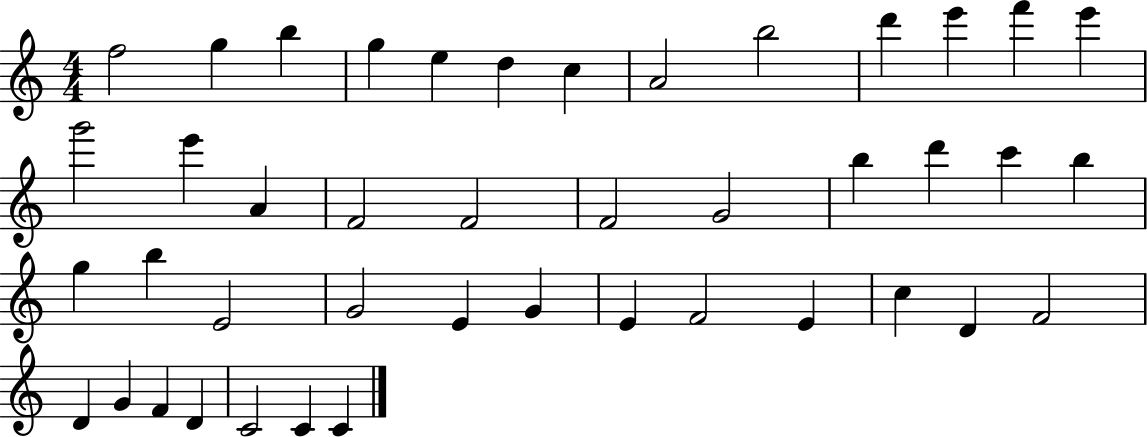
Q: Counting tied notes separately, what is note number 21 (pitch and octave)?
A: B5